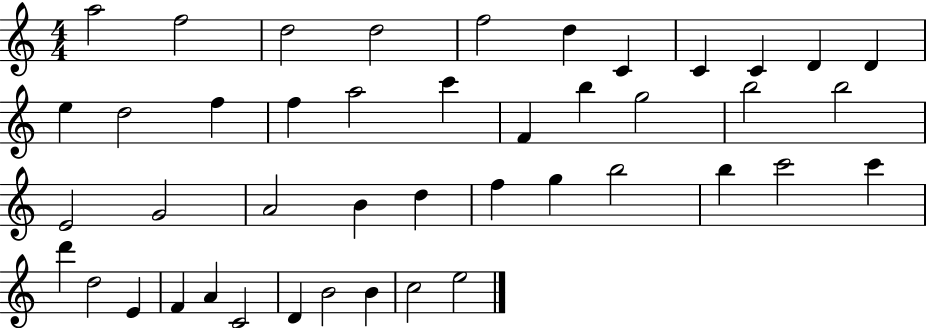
{
  \clef treble
  \numericTimeSignature
  \time 4/4
  \key c \major
  a''2 f''2 | d''2 d''2 | f''2 d''4 c'4 | c'4 c'4 d'4 d'4 | \break e''4 d''2 f''4 | f''4 a''2 c'''4 | f'4 b''4 g''2 | b''2 b''2 | \break e'2 g'2 | a'2 b'4 d''4 | f''4 g''4 b''2 | b''4 c'''2 c'''4 | \break d'''4 d''2 e'4 | f'4 a'4 c'2 | d'4 b'2 b'4 | c''2 e''2 | \break \bar "|."
}